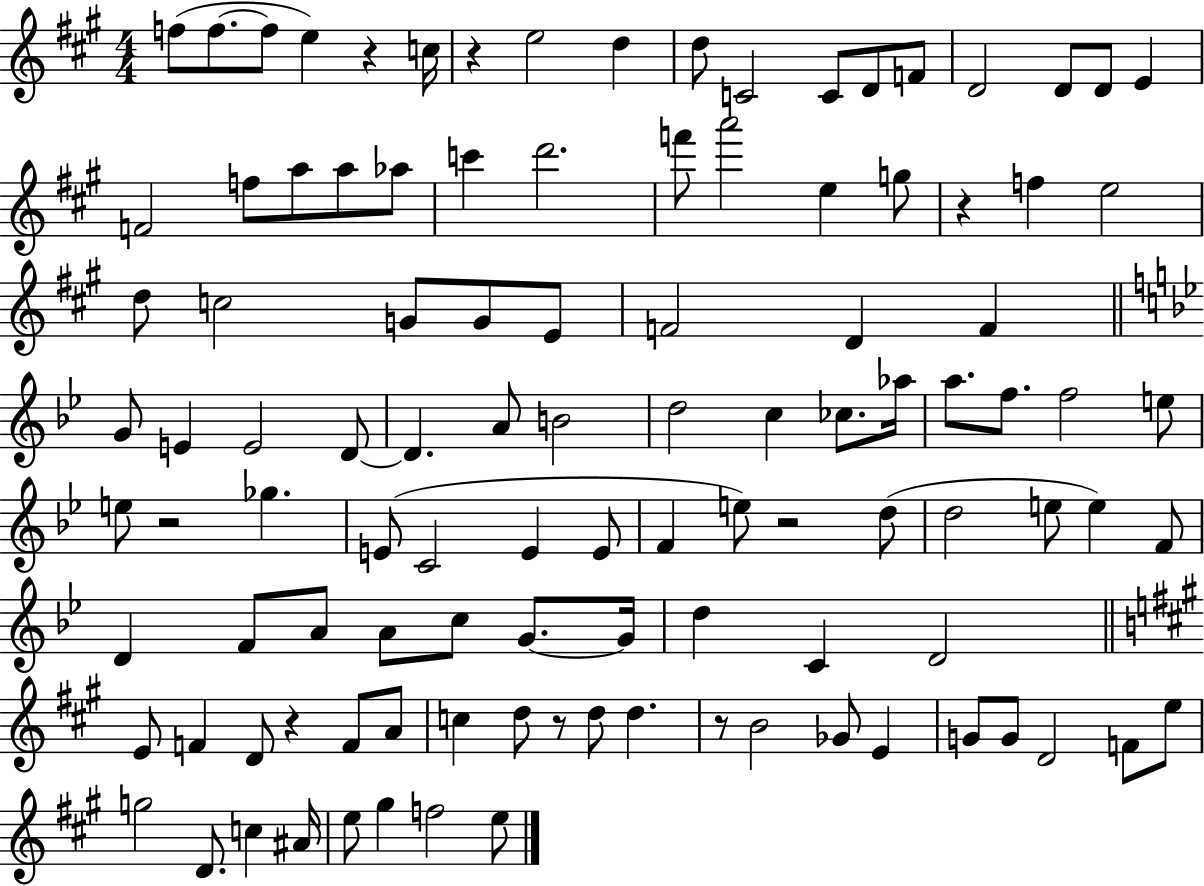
{
  \clef treble
  \numericTimeSignature
  \time 4/4
  \key a \major
  f''8( f''8.~ f''8 e''4) r4 c''16 | r4 e''2 d''4 | d''8 c'2 c'8 d'8 f'8 | d'2 d'8 d'8 e'4 | \break f'2 f''8 a''8 a''8 aes''8 | c'''4 d'''2. | f'''8 a'''2 e''4 g''8 | r4 f''4 e''2 | \break d''8 c''2 g'8 g'8 e'8 | f'2 d'4 f'4 | \bar "||" \break \key bes \major g'8 e'4 e'2 d'8~ | d'4. a'8 b'2 | d''2 c''4 ces''8. aes''16 | a''8. f''8. f''2 e''8 | \break e''8 r2 ges''4. | e'8( c'2 e'4 e'8 | f'4 e''8) r2 d''8( | d''2 e''8 e''4) f'8 | \break d'4 f'8 a'8 a'8 c''8 g'8.~ g'16 | d''4 c'4 d'2 | \bar "||" \break \key a \major e'8 f'4 d'8 r4 f'8 a'8 | c''4 d''8 r8 d''8 d''4. | r8 b'2 ges'8 e'4 | g'8 g'8 d'2 f'8 e''8 | \break g''2 d'8. c''4 ais'16 | e''8 gis''4 f''2 e''8 | \bar "|."
}